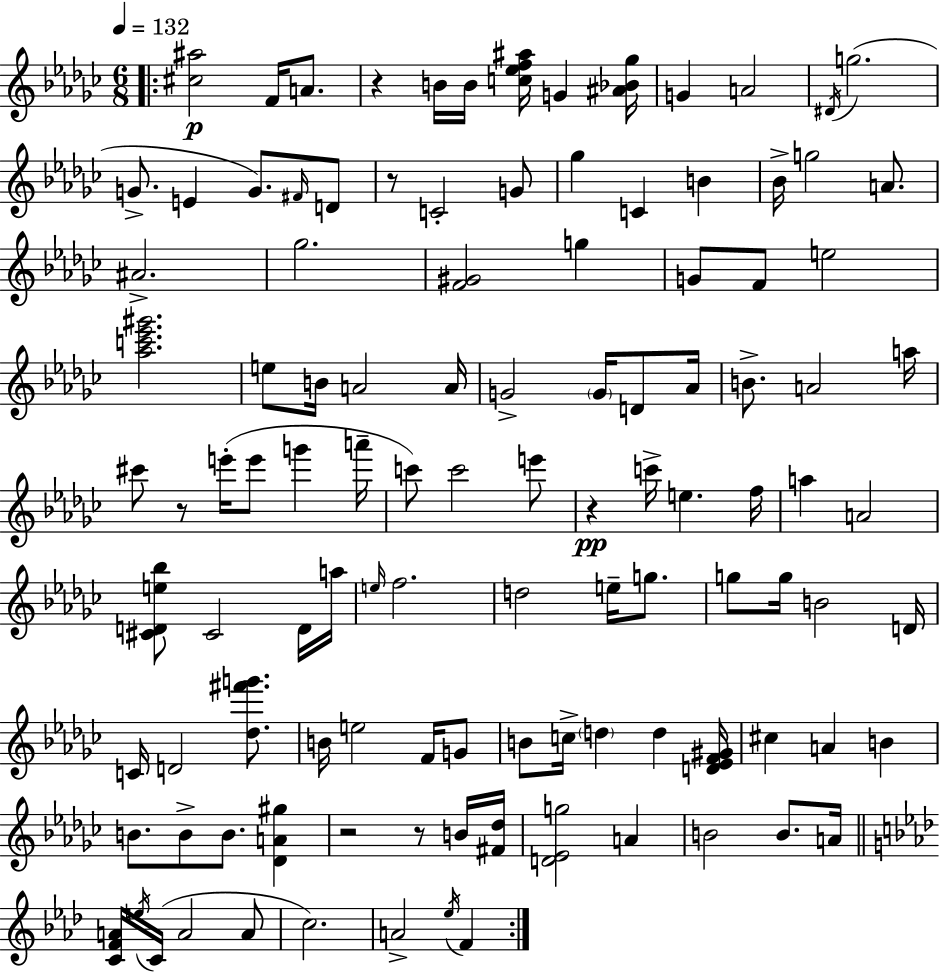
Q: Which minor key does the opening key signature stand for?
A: Eb minor